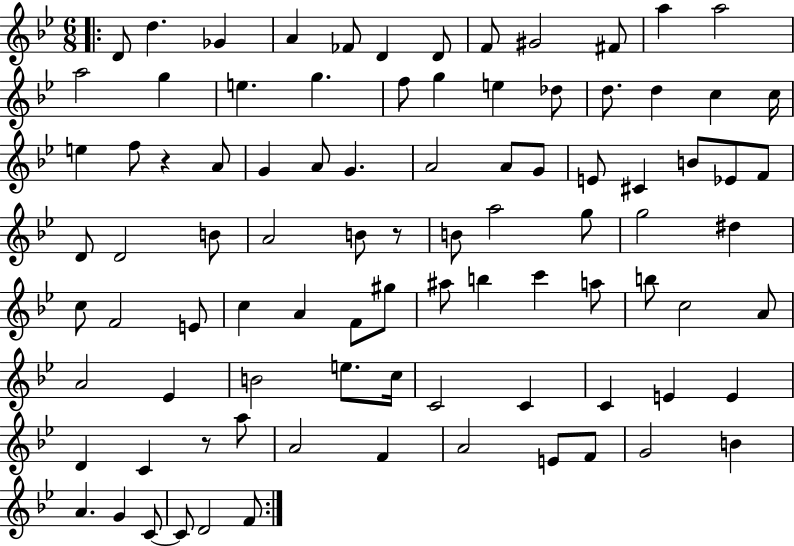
X:1
T:
M:6/8
L:1/8
K:Bb
|: D d3 _G2 | A2 _F D2 D | F ^G4 ^F | a2 a4 |
a4 g2 | =e3 g3 | f g2 =e2 _d | d3/2 d2 c2 c/2 |
=e2 f z2 A | G2 A G3 | A4 A G | =E ^C2 =B _E F |
D D4 =B | A4 =B z | =B a4 g | g4 ^d2 |
c F4 =E | c2 A2 F ^g | ^a =b2 c'2 =a | =b c4 A |
A4 E2 | =B4 =e3/2 c/2 | C4 C2 | C2 =E2 =E2 |
D2 C2 z a | A4 F2 | A4 =E F | G4 =B2 |
A3 G2 C- | C D4 F :|